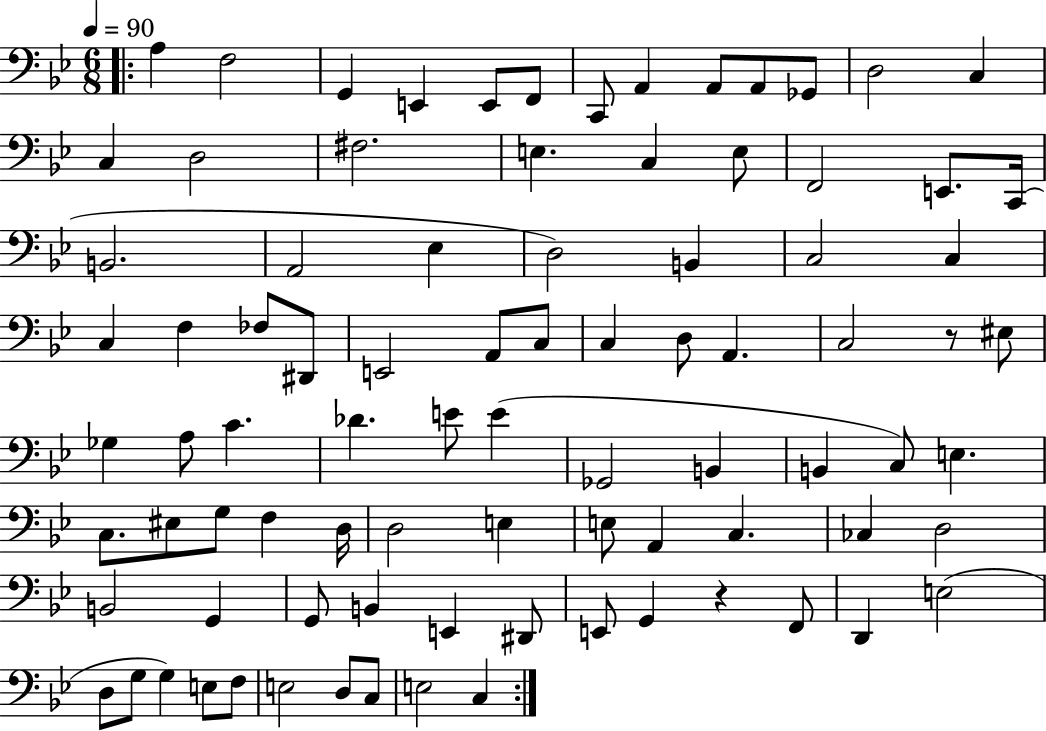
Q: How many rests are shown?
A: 2